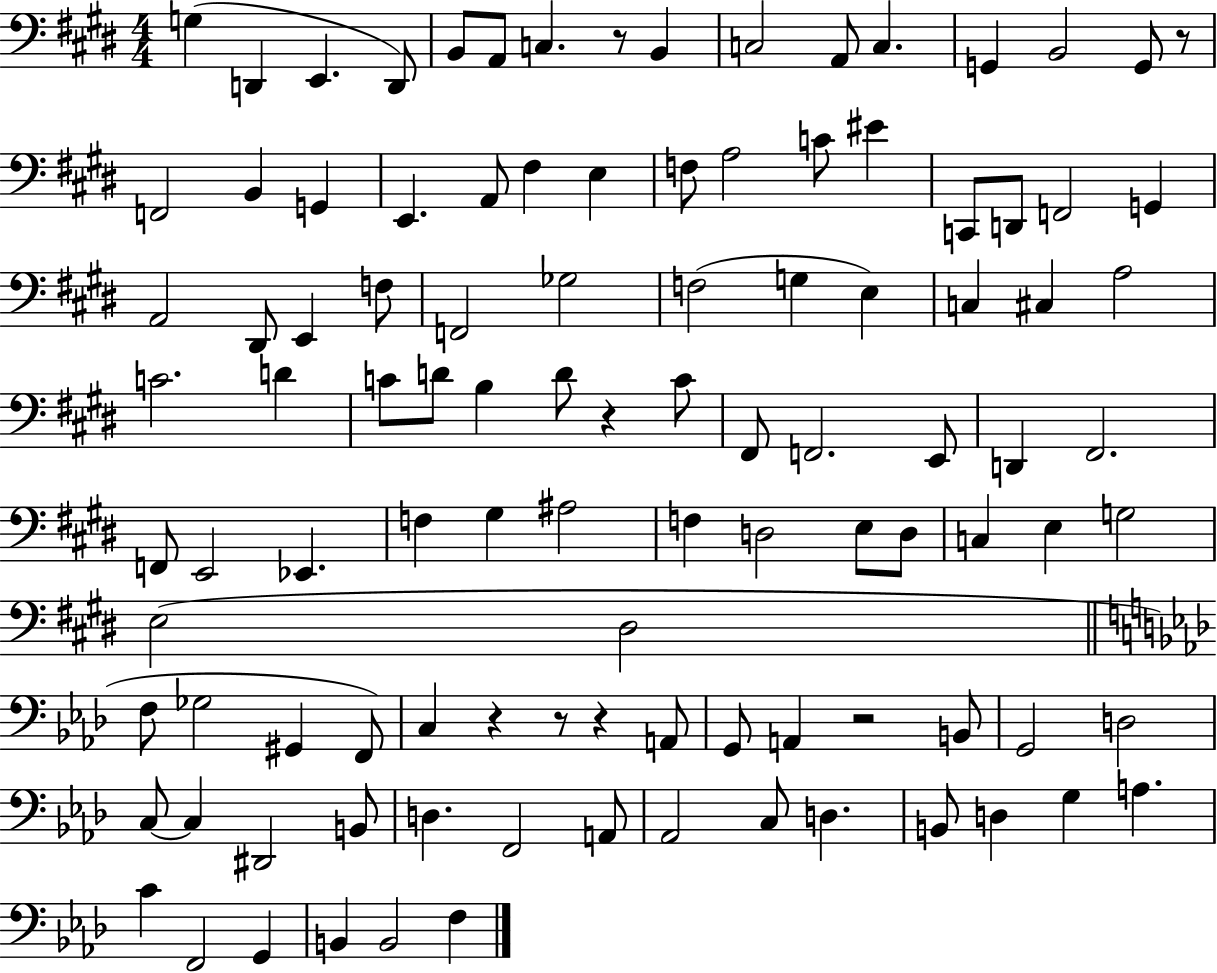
{
  \clef bass
  \numericTimeSignature
  \time 4/4
  \key e \major
  g4( d,4 e,4. d,8) | b,8 a,8 c4. r8 b,4 | c2 a,8 c4. | g,4 b,2 g,8 r8 | \break f,2 b,4 g,4 | e,4. a,8 fis4 e4 | f8 a2 c'8 eis'4 | c,8 d,8 f,2 g,4 | \break a,2 dis,8 e,4 f8 | f,2 ges2 | f2( g4 e4) | c4 cis4 a2 | \break c'2. d'4 | c'8 d'8 b4 d'8 r4 c'8 | fis,8 f,2. e,8 | d,4 fis,2. | \break f,8 e,2 ees,4. | f4 gis4 ais2 | f4 d2 e8 d8 | c4 e4 g2 | \break e2( dis2 | \bar "||" \break \key aes \major f8 ges2 gis,4 f,8) | c4 r4 r8 r4 a,8 | g,8 a,4 r2 b,8 | g,2 d2 | \break c8~ c4 dis,2 b,8 | d4. f,2 a,8 | aes,2 c8 d4. | b,8 d4 g4 a4. | \break c'4 f,2 g,4 | b,4 b,2 f4 | \bar "|."
}